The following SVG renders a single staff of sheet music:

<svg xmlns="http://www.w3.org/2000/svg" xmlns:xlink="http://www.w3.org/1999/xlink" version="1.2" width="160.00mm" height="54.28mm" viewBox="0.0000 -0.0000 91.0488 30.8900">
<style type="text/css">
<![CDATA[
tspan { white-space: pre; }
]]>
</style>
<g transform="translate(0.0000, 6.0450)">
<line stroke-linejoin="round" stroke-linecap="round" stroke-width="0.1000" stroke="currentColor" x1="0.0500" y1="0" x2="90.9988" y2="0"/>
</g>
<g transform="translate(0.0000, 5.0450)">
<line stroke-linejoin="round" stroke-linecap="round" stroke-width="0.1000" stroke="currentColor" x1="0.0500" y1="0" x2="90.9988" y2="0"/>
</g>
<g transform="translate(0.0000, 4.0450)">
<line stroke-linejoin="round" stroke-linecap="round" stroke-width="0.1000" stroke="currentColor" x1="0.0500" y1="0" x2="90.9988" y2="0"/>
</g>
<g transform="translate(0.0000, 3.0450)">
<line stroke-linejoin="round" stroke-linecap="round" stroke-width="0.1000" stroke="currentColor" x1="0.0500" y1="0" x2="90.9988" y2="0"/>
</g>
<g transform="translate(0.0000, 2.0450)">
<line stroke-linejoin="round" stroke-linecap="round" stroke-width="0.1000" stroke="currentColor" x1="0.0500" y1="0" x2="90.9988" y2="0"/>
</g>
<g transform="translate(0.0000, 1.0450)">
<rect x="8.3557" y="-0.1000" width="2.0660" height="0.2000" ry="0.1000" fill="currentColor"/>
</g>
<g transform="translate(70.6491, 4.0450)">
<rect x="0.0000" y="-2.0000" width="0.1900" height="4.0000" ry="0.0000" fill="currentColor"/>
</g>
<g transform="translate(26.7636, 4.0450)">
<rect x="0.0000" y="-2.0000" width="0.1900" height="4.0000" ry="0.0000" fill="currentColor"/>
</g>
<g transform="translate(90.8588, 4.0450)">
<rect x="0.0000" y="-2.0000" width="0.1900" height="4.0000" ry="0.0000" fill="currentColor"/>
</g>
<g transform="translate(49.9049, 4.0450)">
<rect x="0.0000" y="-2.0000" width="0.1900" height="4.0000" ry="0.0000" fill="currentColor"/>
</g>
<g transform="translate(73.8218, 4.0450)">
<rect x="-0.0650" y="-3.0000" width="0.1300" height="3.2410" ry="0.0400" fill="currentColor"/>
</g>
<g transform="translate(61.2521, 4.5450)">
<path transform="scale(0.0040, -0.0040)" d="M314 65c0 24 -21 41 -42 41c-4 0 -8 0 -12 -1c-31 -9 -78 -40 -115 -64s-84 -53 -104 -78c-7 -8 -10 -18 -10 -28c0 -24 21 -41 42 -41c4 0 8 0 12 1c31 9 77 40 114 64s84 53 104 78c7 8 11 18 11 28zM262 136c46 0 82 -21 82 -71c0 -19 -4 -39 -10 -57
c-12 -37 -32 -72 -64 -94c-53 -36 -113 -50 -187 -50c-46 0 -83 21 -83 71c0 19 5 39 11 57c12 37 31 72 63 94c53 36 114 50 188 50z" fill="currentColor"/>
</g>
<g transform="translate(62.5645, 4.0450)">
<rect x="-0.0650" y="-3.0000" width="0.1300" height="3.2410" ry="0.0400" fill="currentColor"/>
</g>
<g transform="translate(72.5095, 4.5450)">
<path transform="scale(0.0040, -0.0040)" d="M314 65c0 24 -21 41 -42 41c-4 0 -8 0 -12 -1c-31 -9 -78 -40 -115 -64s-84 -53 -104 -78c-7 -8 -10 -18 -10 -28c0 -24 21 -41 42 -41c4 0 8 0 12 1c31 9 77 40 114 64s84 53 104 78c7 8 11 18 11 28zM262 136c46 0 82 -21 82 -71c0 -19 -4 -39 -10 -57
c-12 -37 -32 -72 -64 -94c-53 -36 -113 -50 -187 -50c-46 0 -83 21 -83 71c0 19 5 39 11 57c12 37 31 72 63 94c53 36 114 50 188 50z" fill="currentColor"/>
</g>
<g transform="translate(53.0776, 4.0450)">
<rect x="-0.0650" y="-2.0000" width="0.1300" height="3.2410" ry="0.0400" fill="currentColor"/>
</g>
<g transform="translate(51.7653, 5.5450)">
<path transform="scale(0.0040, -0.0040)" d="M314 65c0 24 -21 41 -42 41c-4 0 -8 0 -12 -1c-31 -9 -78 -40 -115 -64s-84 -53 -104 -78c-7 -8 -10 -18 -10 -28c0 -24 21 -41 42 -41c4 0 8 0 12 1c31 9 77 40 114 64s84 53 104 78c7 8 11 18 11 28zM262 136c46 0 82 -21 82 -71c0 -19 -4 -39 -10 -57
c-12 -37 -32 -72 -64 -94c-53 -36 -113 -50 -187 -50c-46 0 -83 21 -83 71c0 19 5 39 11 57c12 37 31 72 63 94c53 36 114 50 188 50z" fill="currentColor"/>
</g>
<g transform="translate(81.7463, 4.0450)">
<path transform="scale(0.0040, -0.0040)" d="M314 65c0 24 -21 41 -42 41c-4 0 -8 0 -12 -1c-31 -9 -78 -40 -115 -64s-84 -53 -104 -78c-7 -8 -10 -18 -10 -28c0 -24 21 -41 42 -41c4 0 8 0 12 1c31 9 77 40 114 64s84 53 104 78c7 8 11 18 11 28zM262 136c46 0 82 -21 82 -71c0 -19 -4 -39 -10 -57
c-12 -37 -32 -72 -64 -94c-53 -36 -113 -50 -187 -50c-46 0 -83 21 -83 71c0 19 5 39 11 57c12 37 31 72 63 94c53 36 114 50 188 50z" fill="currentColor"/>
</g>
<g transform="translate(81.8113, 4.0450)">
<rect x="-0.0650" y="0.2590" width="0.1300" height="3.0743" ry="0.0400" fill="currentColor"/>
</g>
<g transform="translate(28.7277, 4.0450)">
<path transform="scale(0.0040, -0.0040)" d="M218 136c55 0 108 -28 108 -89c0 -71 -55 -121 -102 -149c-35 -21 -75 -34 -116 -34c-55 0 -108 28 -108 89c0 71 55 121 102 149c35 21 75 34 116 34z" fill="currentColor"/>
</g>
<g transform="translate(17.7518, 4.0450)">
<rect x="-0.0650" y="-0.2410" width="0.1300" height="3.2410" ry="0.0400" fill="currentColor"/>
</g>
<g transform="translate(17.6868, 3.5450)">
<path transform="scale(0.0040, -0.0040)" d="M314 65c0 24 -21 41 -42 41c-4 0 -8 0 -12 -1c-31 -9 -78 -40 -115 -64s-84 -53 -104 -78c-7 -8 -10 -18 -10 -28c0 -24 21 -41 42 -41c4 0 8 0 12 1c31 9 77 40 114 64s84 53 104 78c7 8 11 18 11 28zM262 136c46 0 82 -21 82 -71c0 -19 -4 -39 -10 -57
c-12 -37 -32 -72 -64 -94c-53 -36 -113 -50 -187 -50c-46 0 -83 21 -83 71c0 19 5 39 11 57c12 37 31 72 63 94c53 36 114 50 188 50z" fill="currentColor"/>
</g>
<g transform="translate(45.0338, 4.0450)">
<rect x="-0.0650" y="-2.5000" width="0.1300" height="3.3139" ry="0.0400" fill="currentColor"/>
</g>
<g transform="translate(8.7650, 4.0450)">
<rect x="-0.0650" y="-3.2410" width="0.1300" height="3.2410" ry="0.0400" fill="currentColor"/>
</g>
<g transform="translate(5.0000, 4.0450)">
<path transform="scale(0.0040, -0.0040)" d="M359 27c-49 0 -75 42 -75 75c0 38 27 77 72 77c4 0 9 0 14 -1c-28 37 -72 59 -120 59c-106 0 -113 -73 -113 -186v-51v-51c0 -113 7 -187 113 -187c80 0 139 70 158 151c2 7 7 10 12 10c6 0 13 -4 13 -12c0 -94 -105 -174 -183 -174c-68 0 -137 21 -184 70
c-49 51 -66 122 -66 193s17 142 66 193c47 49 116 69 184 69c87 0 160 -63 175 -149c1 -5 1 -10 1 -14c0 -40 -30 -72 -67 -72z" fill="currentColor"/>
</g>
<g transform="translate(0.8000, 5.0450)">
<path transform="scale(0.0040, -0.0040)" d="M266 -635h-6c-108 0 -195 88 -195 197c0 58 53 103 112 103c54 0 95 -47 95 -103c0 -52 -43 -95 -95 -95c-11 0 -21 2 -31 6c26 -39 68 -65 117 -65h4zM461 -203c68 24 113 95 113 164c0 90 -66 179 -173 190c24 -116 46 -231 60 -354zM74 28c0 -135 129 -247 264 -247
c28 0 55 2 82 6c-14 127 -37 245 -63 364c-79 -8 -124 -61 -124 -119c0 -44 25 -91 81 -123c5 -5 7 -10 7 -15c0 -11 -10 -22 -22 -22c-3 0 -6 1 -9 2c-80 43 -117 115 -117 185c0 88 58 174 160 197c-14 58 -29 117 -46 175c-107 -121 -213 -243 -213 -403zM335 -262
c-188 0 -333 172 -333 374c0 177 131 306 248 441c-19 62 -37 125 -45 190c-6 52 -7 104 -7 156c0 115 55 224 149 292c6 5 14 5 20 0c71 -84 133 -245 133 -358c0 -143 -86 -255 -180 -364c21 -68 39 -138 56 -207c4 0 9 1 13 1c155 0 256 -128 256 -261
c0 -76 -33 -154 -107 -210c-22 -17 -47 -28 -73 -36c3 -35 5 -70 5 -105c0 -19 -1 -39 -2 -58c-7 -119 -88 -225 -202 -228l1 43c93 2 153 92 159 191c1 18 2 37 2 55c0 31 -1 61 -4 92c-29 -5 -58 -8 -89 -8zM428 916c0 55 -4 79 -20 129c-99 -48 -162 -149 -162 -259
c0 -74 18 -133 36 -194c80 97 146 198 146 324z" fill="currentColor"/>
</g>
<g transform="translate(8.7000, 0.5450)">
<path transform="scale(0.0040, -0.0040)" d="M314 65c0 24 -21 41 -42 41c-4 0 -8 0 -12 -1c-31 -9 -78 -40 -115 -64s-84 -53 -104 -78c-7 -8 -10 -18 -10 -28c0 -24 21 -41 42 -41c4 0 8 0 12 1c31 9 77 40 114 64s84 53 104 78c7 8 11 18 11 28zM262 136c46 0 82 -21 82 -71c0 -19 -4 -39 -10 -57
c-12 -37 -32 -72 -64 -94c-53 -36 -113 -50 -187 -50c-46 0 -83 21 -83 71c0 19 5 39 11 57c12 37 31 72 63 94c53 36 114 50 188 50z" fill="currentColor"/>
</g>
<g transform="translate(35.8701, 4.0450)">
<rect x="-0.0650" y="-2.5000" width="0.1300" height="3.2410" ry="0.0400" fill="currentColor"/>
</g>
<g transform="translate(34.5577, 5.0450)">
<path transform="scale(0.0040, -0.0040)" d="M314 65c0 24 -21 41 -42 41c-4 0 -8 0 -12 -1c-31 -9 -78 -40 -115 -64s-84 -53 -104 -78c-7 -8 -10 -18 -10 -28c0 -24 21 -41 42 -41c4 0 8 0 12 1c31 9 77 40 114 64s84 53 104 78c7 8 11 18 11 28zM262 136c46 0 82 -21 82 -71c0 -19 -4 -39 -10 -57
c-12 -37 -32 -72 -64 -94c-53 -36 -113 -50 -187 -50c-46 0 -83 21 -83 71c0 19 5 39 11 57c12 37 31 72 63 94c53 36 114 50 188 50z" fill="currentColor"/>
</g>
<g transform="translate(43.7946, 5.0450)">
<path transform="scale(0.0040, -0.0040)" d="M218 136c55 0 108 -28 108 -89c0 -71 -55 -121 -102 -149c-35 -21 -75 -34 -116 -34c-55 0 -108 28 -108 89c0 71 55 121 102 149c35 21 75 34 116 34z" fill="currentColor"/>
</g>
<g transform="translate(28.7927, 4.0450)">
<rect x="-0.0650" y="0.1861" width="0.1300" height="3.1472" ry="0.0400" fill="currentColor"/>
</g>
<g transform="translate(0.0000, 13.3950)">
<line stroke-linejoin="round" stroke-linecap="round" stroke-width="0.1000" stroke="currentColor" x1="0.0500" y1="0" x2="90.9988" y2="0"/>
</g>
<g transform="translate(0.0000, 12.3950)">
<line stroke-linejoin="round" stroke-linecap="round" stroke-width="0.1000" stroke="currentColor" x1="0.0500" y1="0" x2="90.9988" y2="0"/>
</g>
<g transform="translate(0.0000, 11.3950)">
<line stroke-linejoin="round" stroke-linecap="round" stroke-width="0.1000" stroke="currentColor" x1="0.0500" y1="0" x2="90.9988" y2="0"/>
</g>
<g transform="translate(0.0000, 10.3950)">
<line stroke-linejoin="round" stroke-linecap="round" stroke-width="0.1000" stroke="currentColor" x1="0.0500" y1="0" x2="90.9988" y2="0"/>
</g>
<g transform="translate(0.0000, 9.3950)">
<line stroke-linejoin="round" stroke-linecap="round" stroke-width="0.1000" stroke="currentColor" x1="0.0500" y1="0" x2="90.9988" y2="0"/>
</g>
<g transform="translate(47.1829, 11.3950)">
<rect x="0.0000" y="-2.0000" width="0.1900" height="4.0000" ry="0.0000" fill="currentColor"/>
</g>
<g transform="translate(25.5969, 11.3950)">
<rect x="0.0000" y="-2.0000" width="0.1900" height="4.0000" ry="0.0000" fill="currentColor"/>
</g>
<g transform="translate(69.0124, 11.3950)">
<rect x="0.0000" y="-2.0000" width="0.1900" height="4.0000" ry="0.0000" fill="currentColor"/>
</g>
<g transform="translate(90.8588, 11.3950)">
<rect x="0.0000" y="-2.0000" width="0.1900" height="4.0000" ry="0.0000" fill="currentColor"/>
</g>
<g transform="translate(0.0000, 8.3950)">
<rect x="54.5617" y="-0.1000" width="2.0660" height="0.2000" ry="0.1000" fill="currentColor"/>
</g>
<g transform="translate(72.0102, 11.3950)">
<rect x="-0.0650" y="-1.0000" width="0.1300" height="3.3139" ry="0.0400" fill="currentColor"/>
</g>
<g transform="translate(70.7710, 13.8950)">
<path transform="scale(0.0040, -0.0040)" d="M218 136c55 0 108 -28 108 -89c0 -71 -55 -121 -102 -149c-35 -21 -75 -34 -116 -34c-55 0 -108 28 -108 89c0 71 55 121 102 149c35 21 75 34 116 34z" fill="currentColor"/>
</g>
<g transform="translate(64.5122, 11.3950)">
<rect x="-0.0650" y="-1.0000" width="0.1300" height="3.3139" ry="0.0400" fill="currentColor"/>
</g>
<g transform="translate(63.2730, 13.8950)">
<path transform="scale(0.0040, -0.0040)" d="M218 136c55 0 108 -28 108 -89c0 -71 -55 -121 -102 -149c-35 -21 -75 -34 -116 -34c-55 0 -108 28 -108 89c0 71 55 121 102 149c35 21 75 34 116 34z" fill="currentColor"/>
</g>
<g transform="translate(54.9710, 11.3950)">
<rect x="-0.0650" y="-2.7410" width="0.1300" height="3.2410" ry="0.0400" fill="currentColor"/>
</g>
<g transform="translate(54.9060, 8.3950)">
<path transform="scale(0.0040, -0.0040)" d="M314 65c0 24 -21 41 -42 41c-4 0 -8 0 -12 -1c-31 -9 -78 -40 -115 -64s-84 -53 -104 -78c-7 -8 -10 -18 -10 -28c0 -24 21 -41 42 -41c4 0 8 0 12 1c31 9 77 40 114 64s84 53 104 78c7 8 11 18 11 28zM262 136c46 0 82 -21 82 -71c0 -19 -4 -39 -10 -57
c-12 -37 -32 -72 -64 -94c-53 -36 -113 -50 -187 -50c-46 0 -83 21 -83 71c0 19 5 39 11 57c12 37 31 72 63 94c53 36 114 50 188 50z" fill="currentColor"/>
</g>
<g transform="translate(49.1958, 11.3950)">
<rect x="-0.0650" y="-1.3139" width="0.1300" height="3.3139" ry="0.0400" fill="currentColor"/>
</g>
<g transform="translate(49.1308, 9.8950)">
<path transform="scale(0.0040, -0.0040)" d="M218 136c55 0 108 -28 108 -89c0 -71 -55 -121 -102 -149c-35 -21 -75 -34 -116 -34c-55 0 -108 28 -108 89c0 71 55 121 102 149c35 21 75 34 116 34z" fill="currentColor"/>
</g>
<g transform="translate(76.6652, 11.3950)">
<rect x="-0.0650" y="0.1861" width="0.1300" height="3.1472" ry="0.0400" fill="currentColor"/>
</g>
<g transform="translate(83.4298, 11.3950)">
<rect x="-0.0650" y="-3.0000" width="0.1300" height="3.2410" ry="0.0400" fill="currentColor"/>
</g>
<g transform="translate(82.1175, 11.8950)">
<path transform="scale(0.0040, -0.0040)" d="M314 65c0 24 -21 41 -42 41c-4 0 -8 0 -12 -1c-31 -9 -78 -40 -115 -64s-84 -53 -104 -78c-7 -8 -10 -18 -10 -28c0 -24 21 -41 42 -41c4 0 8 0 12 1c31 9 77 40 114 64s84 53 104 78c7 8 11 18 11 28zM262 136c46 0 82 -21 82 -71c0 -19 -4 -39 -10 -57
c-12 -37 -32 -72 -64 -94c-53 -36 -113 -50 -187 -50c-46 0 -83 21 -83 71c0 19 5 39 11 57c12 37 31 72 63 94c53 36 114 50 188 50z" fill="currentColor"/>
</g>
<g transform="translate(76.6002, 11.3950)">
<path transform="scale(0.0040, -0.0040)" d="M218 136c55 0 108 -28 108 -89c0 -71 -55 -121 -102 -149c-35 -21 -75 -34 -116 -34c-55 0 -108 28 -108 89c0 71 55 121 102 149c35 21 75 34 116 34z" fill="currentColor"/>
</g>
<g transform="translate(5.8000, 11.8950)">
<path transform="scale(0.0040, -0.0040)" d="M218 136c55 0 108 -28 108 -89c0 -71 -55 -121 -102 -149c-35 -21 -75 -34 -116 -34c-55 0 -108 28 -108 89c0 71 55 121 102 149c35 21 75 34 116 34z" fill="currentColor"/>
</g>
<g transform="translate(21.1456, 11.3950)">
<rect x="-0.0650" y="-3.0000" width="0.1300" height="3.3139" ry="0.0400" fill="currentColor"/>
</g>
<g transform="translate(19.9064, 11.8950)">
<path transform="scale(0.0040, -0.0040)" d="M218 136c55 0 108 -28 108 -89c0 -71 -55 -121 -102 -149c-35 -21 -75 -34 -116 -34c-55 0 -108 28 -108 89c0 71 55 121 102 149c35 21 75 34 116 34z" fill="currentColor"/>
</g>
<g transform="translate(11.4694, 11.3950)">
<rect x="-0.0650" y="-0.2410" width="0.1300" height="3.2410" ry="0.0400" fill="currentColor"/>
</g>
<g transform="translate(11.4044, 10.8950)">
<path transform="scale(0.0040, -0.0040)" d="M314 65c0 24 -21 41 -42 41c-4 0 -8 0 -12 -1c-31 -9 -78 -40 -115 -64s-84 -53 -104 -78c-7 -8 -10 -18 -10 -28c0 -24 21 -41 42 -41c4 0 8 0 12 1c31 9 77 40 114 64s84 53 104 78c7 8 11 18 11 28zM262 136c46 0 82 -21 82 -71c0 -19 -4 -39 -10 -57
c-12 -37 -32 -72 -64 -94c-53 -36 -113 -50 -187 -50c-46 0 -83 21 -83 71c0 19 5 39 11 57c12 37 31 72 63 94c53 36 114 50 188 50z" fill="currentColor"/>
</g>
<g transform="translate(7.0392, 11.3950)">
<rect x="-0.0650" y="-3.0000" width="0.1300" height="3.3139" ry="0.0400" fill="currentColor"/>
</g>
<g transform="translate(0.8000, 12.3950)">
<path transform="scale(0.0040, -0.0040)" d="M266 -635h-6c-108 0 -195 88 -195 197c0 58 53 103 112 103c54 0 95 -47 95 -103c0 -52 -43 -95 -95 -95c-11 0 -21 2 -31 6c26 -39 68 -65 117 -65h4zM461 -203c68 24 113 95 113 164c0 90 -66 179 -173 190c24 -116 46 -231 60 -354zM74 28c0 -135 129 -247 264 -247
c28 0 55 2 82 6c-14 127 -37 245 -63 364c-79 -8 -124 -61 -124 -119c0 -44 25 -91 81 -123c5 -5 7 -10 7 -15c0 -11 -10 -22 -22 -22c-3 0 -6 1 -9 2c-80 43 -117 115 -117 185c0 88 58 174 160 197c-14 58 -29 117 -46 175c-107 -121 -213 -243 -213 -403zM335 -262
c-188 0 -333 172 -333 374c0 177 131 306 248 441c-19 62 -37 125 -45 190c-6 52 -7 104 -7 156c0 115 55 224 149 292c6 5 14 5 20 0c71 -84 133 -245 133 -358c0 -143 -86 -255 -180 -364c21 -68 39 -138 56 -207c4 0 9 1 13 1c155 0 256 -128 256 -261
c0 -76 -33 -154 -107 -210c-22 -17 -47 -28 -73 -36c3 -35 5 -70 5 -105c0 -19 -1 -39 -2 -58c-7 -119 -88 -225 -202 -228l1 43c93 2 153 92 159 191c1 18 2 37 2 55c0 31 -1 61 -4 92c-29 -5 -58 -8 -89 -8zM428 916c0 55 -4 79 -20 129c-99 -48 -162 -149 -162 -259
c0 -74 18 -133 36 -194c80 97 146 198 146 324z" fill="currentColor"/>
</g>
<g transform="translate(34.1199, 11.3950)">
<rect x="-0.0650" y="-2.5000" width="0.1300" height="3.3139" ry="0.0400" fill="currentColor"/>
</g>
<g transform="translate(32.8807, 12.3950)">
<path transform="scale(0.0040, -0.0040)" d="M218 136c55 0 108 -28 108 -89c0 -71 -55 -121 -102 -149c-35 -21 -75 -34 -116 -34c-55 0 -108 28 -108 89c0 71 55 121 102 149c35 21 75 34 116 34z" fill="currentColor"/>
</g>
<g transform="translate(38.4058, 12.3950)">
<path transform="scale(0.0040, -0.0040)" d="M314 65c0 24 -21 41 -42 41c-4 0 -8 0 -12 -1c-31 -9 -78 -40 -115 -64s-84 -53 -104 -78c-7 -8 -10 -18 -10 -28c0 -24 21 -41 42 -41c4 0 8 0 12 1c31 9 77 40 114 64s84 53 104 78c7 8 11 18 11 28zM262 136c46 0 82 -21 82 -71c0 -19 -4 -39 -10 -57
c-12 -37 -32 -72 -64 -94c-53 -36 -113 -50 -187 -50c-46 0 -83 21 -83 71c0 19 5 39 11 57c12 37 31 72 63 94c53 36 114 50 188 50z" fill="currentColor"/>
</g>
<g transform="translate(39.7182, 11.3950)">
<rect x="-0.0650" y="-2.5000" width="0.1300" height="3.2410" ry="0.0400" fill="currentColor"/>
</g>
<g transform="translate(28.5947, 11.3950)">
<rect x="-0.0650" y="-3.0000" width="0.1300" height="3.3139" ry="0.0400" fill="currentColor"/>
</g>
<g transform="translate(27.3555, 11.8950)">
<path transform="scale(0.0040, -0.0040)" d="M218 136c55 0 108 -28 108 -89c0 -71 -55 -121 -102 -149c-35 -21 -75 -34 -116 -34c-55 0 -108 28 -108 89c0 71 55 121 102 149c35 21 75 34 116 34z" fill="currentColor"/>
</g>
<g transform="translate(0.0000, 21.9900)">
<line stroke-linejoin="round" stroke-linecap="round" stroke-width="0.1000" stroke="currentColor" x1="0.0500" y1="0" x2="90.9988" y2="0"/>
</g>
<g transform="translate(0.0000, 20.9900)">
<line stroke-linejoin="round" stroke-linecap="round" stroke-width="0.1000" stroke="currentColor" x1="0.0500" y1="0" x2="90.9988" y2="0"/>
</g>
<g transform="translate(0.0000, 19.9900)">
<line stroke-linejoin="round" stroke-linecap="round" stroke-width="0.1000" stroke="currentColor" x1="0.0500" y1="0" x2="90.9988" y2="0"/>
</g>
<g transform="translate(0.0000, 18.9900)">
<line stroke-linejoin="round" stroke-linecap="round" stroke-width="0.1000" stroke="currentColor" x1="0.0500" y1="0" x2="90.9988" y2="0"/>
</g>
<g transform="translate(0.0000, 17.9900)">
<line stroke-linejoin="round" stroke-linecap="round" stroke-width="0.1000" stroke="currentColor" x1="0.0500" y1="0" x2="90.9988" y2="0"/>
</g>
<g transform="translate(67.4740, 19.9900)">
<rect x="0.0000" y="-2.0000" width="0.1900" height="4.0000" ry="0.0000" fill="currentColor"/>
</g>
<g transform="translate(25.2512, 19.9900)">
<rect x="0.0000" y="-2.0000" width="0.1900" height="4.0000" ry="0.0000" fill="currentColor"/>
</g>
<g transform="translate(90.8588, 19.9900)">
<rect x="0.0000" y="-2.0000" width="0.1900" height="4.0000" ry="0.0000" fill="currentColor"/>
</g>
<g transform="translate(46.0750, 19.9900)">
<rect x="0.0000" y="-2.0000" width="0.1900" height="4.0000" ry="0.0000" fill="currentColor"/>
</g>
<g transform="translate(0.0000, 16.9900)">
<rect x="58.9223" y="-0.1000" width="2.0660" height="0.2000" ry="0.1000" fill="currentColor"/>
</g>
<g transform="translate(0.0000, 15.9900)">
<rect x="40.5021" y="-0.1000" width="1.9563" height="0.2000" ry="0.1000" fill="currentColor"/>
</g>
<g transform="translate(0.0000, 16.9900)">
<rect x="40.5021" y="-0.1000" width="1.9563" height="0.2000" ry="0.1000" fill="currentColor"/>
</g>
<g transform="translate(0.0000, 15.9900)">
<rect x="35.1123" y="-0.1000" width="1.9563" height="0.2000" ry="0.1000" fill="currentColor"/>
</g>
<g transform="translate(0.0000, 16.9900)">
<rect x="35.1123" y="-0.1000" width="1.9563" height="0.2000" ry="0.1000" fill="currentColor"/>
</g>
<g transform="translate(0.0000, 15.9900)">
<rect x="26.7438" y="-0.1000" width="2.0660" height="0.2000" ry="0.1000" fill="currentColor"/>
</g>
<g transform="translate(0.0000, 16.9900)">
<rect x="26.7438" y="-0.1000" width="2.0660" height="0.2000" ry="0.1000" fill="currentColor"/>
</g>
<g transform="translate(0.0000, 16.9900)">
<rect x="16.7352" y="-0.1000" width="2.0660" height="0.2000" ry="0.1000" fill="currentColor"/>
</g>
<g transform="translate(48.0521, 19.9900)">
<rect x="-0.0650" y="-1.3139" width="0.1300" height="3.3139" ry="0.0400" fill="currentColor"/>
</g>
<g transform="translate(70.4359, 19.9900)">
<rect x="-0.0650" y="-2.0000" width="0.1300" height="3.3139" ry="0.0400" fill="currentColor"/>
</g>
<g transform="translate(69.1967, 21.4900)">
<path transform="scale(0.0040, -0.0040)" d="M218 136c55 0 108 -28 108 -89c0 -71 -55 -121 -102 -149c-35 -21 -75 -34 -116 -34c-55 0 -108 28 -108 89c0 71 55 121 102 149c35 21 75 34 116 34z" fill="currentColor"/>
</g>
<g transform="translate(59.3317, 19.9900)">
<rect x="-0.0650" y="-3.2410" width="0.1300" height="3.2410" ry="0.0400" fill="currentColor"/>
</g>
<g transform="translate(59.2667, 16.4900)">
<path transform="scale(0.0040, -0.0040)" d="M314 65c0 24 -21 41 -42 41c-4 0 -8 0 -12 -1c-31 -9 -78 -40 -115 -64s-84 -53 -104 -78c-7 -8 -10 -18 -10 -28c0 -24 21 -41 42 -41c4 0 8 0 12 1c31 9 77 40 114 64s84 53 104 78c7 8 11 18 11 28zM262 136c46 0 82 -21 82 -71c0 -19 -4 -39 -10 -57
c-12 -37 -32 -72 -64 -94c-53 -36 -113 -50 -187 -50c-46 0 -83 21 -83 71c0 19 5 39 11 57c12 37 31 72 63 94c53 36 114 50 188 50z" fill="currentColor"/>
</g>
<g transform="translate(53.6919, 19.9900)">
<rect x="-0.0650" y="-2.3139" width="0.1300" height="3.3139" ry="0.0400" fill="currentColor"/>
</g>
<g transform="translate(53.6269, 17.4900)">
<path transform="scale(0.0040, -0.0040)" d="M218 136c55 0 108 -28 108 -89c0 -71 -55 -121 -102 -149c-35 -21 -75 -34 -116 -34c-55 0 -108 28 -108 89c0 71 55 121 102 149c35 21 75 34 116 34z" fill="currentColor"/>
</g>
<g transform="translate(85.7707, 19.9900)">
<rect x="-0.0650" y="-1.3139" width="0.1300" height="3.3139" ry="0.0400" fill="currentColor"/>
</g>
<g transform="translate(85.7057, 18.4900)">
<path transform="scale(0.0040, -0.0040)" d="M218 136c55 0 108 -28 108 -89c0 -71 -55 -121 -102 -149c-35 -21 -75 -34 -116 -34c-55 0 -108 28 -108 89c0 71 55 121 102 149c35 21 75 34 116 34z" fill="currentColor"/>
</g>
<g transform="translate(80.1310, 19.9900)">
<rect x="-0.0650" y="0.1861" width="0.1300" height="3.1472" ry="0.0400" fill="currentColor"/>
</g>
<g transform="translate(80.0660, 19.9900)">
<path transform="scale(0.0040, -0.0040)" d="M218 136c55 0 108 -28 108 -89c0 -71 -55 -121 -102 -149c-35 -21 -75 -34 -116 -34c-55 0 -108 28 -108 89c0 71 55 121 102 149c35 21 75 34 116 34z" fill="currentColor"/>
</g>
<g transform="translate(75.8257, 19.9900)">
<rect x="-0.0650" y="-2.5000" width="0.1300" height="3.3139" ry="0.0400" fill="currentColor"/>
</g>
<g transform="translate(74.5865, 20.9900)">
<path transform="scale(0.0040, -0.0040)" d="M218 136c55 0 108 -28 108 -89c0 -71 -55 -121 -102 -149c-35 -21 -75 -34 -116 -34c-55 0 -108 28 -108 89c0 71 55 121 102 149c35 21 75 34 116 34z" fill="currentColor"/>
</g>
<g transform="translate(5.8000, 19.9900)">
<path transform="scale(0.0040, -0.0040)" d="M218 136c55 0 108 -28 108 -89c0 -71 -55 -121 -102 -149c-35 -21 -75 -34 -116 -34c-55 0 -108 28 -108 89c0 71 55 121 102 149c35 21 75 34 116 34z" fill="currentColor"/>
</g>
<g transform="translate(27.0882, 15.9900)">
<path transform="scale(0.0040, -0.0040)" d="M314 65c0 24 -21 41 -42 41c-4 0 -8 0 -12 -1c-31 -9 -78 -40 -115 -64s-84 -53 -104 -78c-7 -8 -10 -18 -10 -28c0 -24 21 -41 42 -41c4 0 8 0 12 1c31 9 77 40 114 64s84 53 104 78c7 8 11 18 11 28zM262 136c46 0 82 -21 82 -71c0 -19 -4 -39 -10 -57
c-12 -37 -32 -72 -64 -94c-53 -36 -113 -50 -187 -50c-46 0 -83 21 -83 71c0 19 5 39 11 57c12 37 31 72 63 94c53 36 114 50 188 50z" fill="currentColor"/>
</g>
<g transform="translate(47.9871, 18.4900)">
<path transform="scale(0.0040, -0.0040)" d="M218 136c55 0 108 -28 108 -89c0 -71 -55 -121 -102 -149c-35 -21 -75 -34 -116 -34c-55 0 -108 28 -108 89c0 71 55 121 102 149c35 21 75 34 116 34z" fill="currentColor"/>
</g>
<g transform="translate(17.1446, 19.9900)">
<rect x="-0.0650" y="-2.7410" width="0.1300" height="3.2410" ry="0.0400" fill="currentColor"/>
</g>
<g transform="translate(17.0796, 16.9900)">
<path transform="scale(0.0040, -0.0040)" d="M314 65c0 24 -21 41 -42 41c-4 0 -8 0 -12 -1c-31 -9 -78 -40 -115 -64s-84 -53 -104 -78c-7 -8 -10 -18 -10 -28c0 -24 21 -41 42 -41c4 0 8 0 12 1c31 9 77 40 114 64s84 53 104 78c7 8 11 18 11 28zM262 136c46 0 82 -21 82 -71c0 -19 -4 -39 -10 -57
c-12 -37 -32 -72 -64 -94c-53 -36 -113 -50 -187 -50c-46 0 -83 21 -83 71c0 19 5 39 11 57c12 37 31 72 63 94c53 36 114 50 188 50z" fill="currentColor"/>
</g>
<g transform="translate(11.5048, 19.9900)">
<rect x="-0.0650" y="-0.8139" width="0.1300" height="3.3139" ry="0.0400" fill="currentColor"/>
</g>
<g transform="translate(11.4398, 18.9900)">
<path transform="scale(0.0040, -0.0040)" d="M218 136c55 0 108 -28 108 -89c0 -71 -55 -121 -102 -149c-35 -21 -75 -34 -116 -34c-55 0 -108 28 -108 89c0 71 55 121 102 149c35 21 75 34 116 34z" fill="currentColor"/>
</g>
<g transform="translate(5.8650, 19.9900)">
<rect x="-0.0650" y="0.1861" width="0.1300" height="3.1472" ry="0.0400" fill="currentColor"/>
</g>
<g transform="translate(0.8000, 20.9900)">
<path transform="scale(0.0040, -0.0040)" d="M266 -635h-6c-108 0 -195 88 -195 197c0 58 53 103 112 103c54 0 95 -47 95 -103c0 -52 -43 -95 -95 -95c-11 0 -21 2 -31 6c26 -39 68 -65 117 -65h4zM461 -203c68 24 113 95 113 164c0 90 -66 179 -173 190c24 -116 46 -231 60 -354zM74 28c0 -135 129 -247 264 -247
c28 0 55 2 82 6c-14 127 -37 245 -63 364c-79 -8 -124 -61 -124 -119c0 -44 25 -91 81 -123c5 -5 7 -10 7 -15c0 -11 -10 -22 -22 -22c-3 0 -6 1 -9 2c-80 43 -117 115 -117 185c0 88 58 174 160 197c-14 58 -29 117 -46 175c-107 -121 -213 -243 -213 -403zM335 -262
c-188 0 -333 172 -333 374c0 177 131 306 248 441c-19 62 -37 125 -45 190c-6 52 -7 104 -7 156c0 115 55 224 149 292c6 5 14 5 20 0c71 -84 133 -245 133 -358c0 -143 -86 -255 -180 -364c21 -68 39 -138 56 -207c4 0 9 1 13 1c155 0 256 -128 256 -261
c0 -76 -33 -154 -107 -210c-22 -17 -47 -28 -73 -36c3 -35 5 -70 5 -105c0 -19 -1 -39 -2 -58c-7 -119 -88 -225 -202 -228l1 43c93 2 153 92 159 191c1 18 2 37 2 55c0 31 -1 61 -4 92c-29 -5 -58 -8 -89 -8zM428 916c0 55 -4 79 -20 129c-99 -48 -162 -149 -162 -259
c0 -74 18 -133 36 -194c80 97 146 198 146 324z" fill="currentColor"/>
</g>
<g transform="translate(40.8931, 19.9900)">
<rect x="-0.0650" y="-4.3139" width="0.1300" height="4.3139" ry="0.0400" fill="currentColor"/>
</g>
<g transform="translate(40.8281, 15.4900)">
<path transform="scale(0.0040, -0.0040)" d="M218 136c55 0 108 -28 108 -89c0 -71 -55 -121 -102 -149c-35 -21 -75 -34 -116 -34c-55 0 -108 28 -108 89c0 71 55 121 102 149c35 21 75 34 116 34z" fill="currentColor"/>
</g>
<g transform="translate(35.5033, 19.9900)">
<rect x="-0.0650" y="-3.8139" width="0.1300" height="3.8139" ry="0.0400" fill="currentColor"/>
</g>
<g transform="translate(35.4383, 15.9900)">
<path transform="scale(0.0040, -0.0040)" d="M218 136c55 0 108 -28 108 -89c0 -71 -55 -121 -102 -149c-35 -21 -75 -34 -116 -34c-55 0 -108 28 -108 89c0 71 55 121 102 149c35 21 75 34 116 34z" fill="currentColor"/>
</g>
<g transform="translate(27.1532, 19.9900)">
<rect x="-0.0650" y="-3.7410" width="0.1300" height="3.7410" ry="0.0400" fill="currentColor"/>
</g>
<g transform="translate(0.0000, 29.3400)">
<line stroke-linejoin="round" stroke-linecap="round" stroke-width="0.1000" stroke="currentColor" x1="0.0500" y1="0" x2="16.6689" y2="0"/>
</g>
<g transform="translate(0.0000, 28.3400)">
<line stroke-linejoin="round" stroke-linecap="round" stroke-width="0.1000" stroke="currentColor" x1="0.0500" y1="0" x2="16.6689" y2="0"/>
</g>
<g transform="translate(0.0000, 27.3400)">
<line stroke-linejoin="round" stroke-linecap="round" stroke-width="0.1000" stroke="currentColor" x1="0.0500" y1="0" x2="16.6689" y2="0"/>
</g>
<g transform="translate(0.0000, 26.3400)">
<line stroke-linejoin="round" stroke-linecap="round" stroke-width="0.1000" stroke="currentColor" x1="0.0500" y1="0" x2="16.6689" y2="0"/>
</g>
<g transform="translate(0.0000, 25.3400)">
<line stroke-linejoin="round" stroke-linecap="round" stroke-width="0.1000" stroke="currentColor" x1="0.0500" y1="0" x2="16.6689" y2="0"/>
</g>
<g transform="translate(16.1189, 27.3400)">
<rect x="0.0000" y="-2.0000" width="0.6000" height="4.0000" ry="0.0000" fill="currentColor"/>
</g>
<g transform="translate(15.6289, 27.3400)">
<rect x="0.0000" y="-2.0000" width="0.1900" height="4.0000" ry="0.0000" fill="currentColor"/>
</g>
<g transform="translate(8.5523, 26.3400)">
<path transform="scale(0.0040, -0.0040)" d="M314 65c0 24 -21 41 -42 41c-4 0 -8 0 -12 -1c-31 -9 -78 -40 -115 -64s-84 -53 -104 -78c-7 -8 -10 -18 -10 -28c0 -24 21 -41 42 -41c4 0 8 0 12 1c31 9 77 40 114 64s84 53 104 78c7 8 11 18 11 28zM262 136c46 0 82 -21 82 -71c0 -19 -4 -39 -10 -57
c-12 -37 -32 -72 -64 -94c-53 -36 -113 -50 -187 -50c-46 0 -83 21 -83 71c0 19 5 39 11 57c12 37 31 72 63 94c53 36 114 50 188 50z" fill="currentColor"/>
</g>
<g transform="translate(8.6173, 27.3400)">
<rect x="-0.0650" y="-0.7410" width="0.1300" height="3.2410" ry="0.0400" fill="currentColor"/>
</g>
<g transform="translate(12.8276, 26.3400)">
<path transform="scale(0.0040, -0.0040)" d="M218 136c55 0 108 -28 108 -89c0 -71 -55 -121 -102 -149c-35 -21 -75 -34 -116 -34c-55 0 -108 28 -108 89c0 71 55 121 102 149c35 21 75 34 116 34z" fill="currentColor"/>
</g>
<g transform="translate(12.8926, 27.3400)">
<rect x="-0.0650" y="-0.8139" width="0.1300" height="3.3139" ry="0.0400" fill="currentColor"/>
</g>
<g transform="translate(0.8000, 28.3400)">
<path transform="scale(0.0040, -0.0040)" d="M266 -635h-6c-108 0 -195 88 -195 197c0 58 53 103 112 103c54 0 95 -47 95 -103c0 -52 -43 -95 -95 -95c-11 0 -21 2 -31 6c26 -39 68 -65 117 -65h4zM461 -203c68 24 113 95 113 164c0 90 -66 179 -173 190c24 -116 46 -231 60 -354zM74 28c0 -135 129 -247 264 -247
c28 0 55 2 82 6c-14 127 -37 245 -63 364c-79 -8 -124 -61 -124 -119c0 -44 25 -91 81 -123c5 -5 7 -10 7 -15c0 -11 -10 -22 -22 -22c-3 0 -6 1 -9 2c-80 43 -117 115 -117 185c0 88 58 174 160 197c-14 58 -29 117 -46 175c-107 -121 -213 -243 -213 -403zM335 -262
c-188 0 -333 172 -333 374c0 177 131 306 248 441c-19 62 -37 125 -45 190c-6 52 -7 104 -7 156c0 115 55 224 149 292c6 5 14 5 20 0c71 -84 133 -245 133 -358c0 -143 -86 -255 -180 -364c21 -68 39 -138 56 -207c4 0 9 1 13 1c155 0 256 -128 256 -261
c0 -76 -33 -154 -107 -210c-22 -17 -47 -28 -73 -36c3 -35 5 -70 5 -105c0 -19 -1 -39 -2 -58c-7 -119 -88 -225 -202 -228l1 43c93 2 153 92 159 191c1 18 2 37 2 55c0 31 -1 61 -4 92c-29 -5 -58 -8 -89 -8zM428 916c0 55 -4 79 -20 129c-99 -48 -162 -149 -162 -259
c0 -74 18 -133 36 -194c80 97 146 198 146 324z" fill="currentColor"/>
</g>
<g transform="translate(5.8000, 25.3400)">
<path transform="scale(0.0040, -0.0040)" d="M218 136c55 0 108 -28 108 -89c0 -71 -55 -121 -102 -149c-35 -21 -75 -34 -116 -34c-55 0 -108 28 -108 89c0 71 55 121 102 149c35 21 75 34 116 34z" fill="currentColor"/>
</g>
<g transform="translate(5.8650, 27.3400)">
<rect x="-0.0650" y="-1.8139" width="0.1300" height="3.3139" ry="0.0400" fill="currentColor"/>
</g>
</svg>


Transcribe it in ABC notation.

X:1
T:
M:C
L:1/8
K:C
b4 c4 | B2 G4 G2 | F4 A4 | A4 B4 |
A2 c4 A2 | A2 G2 G4 | e2 a4 D2 | D2 B2 A4 |
B2 d2 a4 | c'4 c'2 d'2 | e2 g2 b4 | F2 G2 B2 e2 |
f2 d4 d2 |]